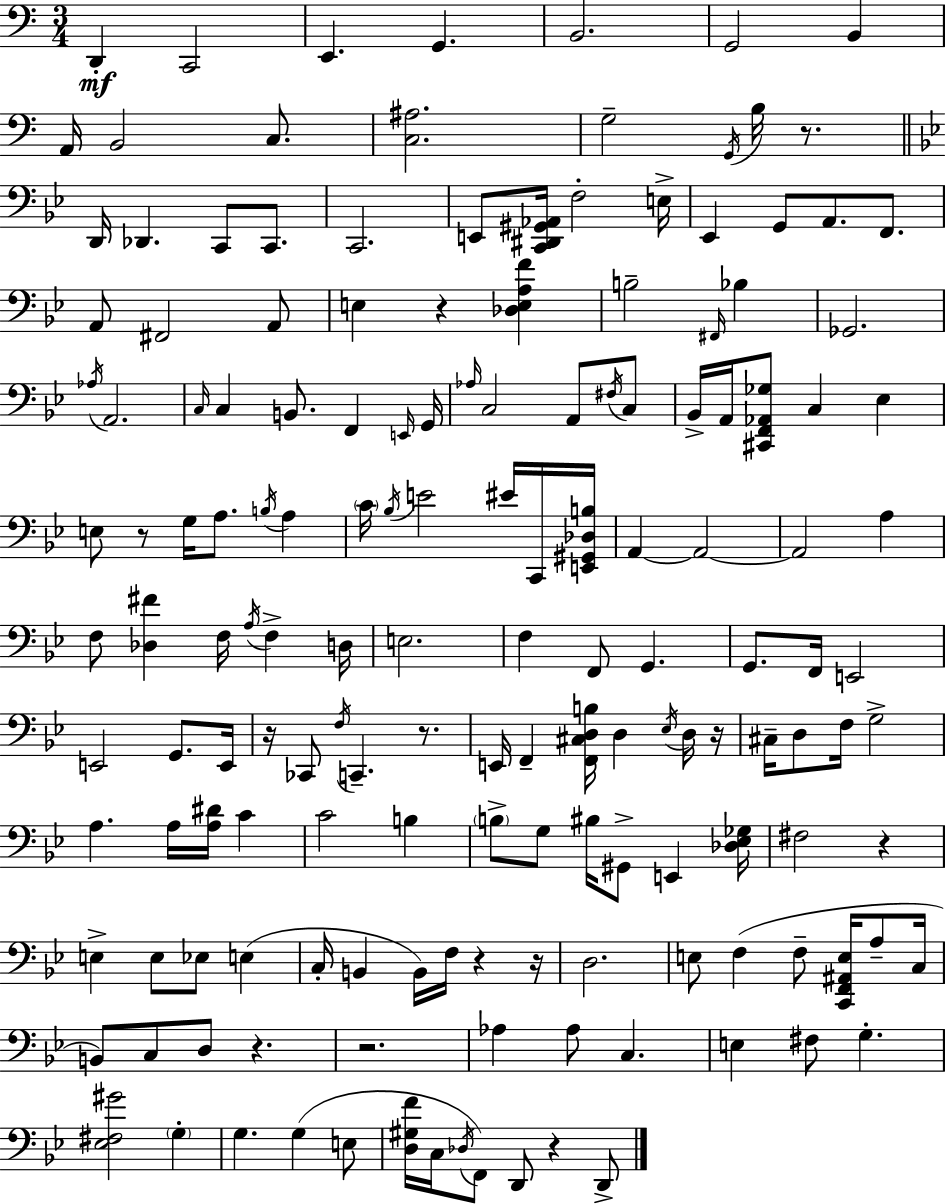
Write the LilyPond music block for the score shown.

{
  \clef bass
  \numericTimeSignature
  \time 3/4
  \key a \minor
  d,4-.\mf c,2 | e,4. g,4. | b,2. | g,2 b,4 | \break a,16 b,2 c8. | <c ais>2. | g2-- \acciaccatura { g,16 } b16 r8. | \bar "||" \break \key g \minor d,16 des,4. c,8 c,8. | c,2. | e,8 <c, dis, gis, aes,>16 f2-. e16-> | ees,4 g,8 a,8. f,8. | \break a,8 fis,2 a,8 | e4 r4 <des e a f'>4 | b2-- \grace { fis,16 } bes4 | ges,2. | \break \acciaccatura { aes16 } a,2. | \grace { c16 } c4 b,8. f,4 \grace { e,16 } g,16 | \grace { aes16 } c2 a,8 \acciaccatura { fis16 } c8 | bes,16-> a,16 <cis, f, aes, ges>8 c4 ees4 | \break e8 r8 g16 a8. \acciaccatura { b16 } a4 | \parenthesize c'16 \acciaccatura { bes16 } e'2 eis'16 c,16 <e, gis, des b>16 | a,4~ a,2~ | a,2 a4 | \break f8 <des fis'>4 f16 \acciaccatura { a16 } f4-> d16 | e2. | f4 f,8 g,4. | g,8. f,16 e,2 | \break e,2 g,8. e,16 | r16 ces,8 \acciaccatura { f16 } c,4.-- r8. | e,16 f,4-- <f, cis d b>16 d4 \acciaccatura { ees16 } d16 r16 | cis16-- d8 f16 g2-> | \break a4. a16 <a dis'>16 c'4 | c'2 b4 | \parenthesize b8-> g8 bis16 gis,8-> e,4 <des ees ges>16 | fis2 r4 | \break e4-> e8 ees8 e4( | c16-. b,4 b,16) f16 r4 r16 | d2. | e8 f4( f8-- <c, f, ais, e>16 a8-- c16 | \break b,8) c8 d8 r4. | r2. | aes4 aes8 c4. | e4 fis8 g4.-. | \break <ees fis gis'>2 \parenthesize g4-. | g4. g4( e8 | <d gis f'>16 c16 \acciaccatura { des16 } f,8) d,8 r4 d,8-> | \bar "|."
}